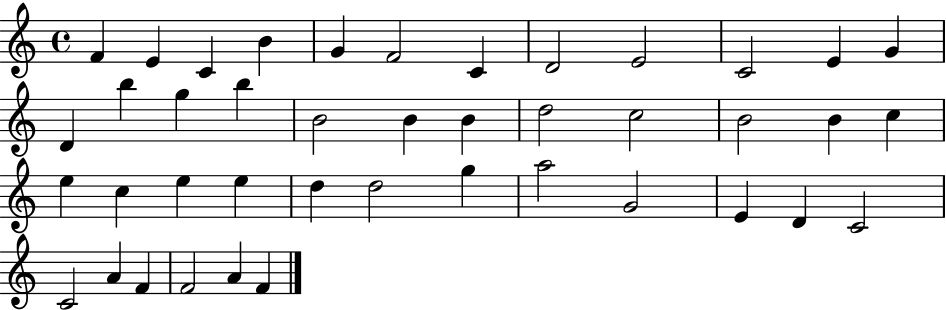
X:1
T:
M:C
L:1/8
K:C
F2 E2 C2 B2 | G2 F4 C2 | D4 E4 | C4 E2 G2 |
D2 b2 g2 b2 | B4 B2 B2 | d4 c4 | B4 B2 c2 |
e2 c2 e2 e2 | d2 d4 g2 | a4 G4 | E2 D2 C4 |
C4 A2 F2 | F4 A2 F2 |]